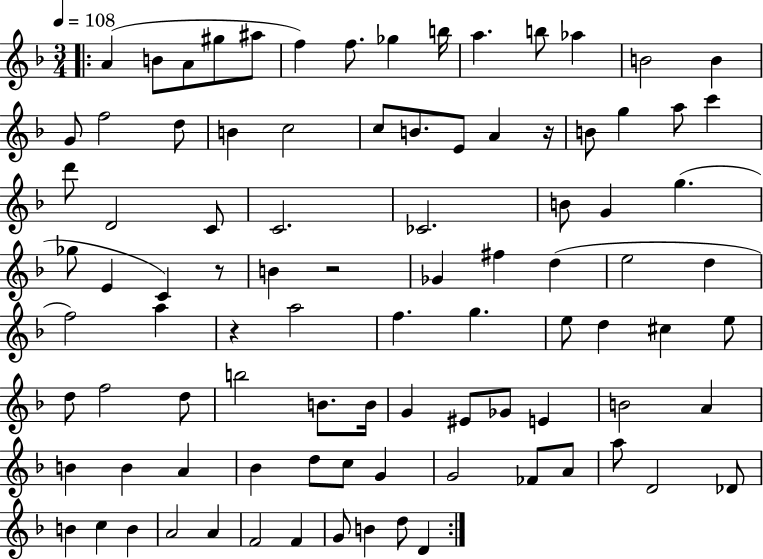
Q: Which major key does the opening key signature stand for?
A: F major